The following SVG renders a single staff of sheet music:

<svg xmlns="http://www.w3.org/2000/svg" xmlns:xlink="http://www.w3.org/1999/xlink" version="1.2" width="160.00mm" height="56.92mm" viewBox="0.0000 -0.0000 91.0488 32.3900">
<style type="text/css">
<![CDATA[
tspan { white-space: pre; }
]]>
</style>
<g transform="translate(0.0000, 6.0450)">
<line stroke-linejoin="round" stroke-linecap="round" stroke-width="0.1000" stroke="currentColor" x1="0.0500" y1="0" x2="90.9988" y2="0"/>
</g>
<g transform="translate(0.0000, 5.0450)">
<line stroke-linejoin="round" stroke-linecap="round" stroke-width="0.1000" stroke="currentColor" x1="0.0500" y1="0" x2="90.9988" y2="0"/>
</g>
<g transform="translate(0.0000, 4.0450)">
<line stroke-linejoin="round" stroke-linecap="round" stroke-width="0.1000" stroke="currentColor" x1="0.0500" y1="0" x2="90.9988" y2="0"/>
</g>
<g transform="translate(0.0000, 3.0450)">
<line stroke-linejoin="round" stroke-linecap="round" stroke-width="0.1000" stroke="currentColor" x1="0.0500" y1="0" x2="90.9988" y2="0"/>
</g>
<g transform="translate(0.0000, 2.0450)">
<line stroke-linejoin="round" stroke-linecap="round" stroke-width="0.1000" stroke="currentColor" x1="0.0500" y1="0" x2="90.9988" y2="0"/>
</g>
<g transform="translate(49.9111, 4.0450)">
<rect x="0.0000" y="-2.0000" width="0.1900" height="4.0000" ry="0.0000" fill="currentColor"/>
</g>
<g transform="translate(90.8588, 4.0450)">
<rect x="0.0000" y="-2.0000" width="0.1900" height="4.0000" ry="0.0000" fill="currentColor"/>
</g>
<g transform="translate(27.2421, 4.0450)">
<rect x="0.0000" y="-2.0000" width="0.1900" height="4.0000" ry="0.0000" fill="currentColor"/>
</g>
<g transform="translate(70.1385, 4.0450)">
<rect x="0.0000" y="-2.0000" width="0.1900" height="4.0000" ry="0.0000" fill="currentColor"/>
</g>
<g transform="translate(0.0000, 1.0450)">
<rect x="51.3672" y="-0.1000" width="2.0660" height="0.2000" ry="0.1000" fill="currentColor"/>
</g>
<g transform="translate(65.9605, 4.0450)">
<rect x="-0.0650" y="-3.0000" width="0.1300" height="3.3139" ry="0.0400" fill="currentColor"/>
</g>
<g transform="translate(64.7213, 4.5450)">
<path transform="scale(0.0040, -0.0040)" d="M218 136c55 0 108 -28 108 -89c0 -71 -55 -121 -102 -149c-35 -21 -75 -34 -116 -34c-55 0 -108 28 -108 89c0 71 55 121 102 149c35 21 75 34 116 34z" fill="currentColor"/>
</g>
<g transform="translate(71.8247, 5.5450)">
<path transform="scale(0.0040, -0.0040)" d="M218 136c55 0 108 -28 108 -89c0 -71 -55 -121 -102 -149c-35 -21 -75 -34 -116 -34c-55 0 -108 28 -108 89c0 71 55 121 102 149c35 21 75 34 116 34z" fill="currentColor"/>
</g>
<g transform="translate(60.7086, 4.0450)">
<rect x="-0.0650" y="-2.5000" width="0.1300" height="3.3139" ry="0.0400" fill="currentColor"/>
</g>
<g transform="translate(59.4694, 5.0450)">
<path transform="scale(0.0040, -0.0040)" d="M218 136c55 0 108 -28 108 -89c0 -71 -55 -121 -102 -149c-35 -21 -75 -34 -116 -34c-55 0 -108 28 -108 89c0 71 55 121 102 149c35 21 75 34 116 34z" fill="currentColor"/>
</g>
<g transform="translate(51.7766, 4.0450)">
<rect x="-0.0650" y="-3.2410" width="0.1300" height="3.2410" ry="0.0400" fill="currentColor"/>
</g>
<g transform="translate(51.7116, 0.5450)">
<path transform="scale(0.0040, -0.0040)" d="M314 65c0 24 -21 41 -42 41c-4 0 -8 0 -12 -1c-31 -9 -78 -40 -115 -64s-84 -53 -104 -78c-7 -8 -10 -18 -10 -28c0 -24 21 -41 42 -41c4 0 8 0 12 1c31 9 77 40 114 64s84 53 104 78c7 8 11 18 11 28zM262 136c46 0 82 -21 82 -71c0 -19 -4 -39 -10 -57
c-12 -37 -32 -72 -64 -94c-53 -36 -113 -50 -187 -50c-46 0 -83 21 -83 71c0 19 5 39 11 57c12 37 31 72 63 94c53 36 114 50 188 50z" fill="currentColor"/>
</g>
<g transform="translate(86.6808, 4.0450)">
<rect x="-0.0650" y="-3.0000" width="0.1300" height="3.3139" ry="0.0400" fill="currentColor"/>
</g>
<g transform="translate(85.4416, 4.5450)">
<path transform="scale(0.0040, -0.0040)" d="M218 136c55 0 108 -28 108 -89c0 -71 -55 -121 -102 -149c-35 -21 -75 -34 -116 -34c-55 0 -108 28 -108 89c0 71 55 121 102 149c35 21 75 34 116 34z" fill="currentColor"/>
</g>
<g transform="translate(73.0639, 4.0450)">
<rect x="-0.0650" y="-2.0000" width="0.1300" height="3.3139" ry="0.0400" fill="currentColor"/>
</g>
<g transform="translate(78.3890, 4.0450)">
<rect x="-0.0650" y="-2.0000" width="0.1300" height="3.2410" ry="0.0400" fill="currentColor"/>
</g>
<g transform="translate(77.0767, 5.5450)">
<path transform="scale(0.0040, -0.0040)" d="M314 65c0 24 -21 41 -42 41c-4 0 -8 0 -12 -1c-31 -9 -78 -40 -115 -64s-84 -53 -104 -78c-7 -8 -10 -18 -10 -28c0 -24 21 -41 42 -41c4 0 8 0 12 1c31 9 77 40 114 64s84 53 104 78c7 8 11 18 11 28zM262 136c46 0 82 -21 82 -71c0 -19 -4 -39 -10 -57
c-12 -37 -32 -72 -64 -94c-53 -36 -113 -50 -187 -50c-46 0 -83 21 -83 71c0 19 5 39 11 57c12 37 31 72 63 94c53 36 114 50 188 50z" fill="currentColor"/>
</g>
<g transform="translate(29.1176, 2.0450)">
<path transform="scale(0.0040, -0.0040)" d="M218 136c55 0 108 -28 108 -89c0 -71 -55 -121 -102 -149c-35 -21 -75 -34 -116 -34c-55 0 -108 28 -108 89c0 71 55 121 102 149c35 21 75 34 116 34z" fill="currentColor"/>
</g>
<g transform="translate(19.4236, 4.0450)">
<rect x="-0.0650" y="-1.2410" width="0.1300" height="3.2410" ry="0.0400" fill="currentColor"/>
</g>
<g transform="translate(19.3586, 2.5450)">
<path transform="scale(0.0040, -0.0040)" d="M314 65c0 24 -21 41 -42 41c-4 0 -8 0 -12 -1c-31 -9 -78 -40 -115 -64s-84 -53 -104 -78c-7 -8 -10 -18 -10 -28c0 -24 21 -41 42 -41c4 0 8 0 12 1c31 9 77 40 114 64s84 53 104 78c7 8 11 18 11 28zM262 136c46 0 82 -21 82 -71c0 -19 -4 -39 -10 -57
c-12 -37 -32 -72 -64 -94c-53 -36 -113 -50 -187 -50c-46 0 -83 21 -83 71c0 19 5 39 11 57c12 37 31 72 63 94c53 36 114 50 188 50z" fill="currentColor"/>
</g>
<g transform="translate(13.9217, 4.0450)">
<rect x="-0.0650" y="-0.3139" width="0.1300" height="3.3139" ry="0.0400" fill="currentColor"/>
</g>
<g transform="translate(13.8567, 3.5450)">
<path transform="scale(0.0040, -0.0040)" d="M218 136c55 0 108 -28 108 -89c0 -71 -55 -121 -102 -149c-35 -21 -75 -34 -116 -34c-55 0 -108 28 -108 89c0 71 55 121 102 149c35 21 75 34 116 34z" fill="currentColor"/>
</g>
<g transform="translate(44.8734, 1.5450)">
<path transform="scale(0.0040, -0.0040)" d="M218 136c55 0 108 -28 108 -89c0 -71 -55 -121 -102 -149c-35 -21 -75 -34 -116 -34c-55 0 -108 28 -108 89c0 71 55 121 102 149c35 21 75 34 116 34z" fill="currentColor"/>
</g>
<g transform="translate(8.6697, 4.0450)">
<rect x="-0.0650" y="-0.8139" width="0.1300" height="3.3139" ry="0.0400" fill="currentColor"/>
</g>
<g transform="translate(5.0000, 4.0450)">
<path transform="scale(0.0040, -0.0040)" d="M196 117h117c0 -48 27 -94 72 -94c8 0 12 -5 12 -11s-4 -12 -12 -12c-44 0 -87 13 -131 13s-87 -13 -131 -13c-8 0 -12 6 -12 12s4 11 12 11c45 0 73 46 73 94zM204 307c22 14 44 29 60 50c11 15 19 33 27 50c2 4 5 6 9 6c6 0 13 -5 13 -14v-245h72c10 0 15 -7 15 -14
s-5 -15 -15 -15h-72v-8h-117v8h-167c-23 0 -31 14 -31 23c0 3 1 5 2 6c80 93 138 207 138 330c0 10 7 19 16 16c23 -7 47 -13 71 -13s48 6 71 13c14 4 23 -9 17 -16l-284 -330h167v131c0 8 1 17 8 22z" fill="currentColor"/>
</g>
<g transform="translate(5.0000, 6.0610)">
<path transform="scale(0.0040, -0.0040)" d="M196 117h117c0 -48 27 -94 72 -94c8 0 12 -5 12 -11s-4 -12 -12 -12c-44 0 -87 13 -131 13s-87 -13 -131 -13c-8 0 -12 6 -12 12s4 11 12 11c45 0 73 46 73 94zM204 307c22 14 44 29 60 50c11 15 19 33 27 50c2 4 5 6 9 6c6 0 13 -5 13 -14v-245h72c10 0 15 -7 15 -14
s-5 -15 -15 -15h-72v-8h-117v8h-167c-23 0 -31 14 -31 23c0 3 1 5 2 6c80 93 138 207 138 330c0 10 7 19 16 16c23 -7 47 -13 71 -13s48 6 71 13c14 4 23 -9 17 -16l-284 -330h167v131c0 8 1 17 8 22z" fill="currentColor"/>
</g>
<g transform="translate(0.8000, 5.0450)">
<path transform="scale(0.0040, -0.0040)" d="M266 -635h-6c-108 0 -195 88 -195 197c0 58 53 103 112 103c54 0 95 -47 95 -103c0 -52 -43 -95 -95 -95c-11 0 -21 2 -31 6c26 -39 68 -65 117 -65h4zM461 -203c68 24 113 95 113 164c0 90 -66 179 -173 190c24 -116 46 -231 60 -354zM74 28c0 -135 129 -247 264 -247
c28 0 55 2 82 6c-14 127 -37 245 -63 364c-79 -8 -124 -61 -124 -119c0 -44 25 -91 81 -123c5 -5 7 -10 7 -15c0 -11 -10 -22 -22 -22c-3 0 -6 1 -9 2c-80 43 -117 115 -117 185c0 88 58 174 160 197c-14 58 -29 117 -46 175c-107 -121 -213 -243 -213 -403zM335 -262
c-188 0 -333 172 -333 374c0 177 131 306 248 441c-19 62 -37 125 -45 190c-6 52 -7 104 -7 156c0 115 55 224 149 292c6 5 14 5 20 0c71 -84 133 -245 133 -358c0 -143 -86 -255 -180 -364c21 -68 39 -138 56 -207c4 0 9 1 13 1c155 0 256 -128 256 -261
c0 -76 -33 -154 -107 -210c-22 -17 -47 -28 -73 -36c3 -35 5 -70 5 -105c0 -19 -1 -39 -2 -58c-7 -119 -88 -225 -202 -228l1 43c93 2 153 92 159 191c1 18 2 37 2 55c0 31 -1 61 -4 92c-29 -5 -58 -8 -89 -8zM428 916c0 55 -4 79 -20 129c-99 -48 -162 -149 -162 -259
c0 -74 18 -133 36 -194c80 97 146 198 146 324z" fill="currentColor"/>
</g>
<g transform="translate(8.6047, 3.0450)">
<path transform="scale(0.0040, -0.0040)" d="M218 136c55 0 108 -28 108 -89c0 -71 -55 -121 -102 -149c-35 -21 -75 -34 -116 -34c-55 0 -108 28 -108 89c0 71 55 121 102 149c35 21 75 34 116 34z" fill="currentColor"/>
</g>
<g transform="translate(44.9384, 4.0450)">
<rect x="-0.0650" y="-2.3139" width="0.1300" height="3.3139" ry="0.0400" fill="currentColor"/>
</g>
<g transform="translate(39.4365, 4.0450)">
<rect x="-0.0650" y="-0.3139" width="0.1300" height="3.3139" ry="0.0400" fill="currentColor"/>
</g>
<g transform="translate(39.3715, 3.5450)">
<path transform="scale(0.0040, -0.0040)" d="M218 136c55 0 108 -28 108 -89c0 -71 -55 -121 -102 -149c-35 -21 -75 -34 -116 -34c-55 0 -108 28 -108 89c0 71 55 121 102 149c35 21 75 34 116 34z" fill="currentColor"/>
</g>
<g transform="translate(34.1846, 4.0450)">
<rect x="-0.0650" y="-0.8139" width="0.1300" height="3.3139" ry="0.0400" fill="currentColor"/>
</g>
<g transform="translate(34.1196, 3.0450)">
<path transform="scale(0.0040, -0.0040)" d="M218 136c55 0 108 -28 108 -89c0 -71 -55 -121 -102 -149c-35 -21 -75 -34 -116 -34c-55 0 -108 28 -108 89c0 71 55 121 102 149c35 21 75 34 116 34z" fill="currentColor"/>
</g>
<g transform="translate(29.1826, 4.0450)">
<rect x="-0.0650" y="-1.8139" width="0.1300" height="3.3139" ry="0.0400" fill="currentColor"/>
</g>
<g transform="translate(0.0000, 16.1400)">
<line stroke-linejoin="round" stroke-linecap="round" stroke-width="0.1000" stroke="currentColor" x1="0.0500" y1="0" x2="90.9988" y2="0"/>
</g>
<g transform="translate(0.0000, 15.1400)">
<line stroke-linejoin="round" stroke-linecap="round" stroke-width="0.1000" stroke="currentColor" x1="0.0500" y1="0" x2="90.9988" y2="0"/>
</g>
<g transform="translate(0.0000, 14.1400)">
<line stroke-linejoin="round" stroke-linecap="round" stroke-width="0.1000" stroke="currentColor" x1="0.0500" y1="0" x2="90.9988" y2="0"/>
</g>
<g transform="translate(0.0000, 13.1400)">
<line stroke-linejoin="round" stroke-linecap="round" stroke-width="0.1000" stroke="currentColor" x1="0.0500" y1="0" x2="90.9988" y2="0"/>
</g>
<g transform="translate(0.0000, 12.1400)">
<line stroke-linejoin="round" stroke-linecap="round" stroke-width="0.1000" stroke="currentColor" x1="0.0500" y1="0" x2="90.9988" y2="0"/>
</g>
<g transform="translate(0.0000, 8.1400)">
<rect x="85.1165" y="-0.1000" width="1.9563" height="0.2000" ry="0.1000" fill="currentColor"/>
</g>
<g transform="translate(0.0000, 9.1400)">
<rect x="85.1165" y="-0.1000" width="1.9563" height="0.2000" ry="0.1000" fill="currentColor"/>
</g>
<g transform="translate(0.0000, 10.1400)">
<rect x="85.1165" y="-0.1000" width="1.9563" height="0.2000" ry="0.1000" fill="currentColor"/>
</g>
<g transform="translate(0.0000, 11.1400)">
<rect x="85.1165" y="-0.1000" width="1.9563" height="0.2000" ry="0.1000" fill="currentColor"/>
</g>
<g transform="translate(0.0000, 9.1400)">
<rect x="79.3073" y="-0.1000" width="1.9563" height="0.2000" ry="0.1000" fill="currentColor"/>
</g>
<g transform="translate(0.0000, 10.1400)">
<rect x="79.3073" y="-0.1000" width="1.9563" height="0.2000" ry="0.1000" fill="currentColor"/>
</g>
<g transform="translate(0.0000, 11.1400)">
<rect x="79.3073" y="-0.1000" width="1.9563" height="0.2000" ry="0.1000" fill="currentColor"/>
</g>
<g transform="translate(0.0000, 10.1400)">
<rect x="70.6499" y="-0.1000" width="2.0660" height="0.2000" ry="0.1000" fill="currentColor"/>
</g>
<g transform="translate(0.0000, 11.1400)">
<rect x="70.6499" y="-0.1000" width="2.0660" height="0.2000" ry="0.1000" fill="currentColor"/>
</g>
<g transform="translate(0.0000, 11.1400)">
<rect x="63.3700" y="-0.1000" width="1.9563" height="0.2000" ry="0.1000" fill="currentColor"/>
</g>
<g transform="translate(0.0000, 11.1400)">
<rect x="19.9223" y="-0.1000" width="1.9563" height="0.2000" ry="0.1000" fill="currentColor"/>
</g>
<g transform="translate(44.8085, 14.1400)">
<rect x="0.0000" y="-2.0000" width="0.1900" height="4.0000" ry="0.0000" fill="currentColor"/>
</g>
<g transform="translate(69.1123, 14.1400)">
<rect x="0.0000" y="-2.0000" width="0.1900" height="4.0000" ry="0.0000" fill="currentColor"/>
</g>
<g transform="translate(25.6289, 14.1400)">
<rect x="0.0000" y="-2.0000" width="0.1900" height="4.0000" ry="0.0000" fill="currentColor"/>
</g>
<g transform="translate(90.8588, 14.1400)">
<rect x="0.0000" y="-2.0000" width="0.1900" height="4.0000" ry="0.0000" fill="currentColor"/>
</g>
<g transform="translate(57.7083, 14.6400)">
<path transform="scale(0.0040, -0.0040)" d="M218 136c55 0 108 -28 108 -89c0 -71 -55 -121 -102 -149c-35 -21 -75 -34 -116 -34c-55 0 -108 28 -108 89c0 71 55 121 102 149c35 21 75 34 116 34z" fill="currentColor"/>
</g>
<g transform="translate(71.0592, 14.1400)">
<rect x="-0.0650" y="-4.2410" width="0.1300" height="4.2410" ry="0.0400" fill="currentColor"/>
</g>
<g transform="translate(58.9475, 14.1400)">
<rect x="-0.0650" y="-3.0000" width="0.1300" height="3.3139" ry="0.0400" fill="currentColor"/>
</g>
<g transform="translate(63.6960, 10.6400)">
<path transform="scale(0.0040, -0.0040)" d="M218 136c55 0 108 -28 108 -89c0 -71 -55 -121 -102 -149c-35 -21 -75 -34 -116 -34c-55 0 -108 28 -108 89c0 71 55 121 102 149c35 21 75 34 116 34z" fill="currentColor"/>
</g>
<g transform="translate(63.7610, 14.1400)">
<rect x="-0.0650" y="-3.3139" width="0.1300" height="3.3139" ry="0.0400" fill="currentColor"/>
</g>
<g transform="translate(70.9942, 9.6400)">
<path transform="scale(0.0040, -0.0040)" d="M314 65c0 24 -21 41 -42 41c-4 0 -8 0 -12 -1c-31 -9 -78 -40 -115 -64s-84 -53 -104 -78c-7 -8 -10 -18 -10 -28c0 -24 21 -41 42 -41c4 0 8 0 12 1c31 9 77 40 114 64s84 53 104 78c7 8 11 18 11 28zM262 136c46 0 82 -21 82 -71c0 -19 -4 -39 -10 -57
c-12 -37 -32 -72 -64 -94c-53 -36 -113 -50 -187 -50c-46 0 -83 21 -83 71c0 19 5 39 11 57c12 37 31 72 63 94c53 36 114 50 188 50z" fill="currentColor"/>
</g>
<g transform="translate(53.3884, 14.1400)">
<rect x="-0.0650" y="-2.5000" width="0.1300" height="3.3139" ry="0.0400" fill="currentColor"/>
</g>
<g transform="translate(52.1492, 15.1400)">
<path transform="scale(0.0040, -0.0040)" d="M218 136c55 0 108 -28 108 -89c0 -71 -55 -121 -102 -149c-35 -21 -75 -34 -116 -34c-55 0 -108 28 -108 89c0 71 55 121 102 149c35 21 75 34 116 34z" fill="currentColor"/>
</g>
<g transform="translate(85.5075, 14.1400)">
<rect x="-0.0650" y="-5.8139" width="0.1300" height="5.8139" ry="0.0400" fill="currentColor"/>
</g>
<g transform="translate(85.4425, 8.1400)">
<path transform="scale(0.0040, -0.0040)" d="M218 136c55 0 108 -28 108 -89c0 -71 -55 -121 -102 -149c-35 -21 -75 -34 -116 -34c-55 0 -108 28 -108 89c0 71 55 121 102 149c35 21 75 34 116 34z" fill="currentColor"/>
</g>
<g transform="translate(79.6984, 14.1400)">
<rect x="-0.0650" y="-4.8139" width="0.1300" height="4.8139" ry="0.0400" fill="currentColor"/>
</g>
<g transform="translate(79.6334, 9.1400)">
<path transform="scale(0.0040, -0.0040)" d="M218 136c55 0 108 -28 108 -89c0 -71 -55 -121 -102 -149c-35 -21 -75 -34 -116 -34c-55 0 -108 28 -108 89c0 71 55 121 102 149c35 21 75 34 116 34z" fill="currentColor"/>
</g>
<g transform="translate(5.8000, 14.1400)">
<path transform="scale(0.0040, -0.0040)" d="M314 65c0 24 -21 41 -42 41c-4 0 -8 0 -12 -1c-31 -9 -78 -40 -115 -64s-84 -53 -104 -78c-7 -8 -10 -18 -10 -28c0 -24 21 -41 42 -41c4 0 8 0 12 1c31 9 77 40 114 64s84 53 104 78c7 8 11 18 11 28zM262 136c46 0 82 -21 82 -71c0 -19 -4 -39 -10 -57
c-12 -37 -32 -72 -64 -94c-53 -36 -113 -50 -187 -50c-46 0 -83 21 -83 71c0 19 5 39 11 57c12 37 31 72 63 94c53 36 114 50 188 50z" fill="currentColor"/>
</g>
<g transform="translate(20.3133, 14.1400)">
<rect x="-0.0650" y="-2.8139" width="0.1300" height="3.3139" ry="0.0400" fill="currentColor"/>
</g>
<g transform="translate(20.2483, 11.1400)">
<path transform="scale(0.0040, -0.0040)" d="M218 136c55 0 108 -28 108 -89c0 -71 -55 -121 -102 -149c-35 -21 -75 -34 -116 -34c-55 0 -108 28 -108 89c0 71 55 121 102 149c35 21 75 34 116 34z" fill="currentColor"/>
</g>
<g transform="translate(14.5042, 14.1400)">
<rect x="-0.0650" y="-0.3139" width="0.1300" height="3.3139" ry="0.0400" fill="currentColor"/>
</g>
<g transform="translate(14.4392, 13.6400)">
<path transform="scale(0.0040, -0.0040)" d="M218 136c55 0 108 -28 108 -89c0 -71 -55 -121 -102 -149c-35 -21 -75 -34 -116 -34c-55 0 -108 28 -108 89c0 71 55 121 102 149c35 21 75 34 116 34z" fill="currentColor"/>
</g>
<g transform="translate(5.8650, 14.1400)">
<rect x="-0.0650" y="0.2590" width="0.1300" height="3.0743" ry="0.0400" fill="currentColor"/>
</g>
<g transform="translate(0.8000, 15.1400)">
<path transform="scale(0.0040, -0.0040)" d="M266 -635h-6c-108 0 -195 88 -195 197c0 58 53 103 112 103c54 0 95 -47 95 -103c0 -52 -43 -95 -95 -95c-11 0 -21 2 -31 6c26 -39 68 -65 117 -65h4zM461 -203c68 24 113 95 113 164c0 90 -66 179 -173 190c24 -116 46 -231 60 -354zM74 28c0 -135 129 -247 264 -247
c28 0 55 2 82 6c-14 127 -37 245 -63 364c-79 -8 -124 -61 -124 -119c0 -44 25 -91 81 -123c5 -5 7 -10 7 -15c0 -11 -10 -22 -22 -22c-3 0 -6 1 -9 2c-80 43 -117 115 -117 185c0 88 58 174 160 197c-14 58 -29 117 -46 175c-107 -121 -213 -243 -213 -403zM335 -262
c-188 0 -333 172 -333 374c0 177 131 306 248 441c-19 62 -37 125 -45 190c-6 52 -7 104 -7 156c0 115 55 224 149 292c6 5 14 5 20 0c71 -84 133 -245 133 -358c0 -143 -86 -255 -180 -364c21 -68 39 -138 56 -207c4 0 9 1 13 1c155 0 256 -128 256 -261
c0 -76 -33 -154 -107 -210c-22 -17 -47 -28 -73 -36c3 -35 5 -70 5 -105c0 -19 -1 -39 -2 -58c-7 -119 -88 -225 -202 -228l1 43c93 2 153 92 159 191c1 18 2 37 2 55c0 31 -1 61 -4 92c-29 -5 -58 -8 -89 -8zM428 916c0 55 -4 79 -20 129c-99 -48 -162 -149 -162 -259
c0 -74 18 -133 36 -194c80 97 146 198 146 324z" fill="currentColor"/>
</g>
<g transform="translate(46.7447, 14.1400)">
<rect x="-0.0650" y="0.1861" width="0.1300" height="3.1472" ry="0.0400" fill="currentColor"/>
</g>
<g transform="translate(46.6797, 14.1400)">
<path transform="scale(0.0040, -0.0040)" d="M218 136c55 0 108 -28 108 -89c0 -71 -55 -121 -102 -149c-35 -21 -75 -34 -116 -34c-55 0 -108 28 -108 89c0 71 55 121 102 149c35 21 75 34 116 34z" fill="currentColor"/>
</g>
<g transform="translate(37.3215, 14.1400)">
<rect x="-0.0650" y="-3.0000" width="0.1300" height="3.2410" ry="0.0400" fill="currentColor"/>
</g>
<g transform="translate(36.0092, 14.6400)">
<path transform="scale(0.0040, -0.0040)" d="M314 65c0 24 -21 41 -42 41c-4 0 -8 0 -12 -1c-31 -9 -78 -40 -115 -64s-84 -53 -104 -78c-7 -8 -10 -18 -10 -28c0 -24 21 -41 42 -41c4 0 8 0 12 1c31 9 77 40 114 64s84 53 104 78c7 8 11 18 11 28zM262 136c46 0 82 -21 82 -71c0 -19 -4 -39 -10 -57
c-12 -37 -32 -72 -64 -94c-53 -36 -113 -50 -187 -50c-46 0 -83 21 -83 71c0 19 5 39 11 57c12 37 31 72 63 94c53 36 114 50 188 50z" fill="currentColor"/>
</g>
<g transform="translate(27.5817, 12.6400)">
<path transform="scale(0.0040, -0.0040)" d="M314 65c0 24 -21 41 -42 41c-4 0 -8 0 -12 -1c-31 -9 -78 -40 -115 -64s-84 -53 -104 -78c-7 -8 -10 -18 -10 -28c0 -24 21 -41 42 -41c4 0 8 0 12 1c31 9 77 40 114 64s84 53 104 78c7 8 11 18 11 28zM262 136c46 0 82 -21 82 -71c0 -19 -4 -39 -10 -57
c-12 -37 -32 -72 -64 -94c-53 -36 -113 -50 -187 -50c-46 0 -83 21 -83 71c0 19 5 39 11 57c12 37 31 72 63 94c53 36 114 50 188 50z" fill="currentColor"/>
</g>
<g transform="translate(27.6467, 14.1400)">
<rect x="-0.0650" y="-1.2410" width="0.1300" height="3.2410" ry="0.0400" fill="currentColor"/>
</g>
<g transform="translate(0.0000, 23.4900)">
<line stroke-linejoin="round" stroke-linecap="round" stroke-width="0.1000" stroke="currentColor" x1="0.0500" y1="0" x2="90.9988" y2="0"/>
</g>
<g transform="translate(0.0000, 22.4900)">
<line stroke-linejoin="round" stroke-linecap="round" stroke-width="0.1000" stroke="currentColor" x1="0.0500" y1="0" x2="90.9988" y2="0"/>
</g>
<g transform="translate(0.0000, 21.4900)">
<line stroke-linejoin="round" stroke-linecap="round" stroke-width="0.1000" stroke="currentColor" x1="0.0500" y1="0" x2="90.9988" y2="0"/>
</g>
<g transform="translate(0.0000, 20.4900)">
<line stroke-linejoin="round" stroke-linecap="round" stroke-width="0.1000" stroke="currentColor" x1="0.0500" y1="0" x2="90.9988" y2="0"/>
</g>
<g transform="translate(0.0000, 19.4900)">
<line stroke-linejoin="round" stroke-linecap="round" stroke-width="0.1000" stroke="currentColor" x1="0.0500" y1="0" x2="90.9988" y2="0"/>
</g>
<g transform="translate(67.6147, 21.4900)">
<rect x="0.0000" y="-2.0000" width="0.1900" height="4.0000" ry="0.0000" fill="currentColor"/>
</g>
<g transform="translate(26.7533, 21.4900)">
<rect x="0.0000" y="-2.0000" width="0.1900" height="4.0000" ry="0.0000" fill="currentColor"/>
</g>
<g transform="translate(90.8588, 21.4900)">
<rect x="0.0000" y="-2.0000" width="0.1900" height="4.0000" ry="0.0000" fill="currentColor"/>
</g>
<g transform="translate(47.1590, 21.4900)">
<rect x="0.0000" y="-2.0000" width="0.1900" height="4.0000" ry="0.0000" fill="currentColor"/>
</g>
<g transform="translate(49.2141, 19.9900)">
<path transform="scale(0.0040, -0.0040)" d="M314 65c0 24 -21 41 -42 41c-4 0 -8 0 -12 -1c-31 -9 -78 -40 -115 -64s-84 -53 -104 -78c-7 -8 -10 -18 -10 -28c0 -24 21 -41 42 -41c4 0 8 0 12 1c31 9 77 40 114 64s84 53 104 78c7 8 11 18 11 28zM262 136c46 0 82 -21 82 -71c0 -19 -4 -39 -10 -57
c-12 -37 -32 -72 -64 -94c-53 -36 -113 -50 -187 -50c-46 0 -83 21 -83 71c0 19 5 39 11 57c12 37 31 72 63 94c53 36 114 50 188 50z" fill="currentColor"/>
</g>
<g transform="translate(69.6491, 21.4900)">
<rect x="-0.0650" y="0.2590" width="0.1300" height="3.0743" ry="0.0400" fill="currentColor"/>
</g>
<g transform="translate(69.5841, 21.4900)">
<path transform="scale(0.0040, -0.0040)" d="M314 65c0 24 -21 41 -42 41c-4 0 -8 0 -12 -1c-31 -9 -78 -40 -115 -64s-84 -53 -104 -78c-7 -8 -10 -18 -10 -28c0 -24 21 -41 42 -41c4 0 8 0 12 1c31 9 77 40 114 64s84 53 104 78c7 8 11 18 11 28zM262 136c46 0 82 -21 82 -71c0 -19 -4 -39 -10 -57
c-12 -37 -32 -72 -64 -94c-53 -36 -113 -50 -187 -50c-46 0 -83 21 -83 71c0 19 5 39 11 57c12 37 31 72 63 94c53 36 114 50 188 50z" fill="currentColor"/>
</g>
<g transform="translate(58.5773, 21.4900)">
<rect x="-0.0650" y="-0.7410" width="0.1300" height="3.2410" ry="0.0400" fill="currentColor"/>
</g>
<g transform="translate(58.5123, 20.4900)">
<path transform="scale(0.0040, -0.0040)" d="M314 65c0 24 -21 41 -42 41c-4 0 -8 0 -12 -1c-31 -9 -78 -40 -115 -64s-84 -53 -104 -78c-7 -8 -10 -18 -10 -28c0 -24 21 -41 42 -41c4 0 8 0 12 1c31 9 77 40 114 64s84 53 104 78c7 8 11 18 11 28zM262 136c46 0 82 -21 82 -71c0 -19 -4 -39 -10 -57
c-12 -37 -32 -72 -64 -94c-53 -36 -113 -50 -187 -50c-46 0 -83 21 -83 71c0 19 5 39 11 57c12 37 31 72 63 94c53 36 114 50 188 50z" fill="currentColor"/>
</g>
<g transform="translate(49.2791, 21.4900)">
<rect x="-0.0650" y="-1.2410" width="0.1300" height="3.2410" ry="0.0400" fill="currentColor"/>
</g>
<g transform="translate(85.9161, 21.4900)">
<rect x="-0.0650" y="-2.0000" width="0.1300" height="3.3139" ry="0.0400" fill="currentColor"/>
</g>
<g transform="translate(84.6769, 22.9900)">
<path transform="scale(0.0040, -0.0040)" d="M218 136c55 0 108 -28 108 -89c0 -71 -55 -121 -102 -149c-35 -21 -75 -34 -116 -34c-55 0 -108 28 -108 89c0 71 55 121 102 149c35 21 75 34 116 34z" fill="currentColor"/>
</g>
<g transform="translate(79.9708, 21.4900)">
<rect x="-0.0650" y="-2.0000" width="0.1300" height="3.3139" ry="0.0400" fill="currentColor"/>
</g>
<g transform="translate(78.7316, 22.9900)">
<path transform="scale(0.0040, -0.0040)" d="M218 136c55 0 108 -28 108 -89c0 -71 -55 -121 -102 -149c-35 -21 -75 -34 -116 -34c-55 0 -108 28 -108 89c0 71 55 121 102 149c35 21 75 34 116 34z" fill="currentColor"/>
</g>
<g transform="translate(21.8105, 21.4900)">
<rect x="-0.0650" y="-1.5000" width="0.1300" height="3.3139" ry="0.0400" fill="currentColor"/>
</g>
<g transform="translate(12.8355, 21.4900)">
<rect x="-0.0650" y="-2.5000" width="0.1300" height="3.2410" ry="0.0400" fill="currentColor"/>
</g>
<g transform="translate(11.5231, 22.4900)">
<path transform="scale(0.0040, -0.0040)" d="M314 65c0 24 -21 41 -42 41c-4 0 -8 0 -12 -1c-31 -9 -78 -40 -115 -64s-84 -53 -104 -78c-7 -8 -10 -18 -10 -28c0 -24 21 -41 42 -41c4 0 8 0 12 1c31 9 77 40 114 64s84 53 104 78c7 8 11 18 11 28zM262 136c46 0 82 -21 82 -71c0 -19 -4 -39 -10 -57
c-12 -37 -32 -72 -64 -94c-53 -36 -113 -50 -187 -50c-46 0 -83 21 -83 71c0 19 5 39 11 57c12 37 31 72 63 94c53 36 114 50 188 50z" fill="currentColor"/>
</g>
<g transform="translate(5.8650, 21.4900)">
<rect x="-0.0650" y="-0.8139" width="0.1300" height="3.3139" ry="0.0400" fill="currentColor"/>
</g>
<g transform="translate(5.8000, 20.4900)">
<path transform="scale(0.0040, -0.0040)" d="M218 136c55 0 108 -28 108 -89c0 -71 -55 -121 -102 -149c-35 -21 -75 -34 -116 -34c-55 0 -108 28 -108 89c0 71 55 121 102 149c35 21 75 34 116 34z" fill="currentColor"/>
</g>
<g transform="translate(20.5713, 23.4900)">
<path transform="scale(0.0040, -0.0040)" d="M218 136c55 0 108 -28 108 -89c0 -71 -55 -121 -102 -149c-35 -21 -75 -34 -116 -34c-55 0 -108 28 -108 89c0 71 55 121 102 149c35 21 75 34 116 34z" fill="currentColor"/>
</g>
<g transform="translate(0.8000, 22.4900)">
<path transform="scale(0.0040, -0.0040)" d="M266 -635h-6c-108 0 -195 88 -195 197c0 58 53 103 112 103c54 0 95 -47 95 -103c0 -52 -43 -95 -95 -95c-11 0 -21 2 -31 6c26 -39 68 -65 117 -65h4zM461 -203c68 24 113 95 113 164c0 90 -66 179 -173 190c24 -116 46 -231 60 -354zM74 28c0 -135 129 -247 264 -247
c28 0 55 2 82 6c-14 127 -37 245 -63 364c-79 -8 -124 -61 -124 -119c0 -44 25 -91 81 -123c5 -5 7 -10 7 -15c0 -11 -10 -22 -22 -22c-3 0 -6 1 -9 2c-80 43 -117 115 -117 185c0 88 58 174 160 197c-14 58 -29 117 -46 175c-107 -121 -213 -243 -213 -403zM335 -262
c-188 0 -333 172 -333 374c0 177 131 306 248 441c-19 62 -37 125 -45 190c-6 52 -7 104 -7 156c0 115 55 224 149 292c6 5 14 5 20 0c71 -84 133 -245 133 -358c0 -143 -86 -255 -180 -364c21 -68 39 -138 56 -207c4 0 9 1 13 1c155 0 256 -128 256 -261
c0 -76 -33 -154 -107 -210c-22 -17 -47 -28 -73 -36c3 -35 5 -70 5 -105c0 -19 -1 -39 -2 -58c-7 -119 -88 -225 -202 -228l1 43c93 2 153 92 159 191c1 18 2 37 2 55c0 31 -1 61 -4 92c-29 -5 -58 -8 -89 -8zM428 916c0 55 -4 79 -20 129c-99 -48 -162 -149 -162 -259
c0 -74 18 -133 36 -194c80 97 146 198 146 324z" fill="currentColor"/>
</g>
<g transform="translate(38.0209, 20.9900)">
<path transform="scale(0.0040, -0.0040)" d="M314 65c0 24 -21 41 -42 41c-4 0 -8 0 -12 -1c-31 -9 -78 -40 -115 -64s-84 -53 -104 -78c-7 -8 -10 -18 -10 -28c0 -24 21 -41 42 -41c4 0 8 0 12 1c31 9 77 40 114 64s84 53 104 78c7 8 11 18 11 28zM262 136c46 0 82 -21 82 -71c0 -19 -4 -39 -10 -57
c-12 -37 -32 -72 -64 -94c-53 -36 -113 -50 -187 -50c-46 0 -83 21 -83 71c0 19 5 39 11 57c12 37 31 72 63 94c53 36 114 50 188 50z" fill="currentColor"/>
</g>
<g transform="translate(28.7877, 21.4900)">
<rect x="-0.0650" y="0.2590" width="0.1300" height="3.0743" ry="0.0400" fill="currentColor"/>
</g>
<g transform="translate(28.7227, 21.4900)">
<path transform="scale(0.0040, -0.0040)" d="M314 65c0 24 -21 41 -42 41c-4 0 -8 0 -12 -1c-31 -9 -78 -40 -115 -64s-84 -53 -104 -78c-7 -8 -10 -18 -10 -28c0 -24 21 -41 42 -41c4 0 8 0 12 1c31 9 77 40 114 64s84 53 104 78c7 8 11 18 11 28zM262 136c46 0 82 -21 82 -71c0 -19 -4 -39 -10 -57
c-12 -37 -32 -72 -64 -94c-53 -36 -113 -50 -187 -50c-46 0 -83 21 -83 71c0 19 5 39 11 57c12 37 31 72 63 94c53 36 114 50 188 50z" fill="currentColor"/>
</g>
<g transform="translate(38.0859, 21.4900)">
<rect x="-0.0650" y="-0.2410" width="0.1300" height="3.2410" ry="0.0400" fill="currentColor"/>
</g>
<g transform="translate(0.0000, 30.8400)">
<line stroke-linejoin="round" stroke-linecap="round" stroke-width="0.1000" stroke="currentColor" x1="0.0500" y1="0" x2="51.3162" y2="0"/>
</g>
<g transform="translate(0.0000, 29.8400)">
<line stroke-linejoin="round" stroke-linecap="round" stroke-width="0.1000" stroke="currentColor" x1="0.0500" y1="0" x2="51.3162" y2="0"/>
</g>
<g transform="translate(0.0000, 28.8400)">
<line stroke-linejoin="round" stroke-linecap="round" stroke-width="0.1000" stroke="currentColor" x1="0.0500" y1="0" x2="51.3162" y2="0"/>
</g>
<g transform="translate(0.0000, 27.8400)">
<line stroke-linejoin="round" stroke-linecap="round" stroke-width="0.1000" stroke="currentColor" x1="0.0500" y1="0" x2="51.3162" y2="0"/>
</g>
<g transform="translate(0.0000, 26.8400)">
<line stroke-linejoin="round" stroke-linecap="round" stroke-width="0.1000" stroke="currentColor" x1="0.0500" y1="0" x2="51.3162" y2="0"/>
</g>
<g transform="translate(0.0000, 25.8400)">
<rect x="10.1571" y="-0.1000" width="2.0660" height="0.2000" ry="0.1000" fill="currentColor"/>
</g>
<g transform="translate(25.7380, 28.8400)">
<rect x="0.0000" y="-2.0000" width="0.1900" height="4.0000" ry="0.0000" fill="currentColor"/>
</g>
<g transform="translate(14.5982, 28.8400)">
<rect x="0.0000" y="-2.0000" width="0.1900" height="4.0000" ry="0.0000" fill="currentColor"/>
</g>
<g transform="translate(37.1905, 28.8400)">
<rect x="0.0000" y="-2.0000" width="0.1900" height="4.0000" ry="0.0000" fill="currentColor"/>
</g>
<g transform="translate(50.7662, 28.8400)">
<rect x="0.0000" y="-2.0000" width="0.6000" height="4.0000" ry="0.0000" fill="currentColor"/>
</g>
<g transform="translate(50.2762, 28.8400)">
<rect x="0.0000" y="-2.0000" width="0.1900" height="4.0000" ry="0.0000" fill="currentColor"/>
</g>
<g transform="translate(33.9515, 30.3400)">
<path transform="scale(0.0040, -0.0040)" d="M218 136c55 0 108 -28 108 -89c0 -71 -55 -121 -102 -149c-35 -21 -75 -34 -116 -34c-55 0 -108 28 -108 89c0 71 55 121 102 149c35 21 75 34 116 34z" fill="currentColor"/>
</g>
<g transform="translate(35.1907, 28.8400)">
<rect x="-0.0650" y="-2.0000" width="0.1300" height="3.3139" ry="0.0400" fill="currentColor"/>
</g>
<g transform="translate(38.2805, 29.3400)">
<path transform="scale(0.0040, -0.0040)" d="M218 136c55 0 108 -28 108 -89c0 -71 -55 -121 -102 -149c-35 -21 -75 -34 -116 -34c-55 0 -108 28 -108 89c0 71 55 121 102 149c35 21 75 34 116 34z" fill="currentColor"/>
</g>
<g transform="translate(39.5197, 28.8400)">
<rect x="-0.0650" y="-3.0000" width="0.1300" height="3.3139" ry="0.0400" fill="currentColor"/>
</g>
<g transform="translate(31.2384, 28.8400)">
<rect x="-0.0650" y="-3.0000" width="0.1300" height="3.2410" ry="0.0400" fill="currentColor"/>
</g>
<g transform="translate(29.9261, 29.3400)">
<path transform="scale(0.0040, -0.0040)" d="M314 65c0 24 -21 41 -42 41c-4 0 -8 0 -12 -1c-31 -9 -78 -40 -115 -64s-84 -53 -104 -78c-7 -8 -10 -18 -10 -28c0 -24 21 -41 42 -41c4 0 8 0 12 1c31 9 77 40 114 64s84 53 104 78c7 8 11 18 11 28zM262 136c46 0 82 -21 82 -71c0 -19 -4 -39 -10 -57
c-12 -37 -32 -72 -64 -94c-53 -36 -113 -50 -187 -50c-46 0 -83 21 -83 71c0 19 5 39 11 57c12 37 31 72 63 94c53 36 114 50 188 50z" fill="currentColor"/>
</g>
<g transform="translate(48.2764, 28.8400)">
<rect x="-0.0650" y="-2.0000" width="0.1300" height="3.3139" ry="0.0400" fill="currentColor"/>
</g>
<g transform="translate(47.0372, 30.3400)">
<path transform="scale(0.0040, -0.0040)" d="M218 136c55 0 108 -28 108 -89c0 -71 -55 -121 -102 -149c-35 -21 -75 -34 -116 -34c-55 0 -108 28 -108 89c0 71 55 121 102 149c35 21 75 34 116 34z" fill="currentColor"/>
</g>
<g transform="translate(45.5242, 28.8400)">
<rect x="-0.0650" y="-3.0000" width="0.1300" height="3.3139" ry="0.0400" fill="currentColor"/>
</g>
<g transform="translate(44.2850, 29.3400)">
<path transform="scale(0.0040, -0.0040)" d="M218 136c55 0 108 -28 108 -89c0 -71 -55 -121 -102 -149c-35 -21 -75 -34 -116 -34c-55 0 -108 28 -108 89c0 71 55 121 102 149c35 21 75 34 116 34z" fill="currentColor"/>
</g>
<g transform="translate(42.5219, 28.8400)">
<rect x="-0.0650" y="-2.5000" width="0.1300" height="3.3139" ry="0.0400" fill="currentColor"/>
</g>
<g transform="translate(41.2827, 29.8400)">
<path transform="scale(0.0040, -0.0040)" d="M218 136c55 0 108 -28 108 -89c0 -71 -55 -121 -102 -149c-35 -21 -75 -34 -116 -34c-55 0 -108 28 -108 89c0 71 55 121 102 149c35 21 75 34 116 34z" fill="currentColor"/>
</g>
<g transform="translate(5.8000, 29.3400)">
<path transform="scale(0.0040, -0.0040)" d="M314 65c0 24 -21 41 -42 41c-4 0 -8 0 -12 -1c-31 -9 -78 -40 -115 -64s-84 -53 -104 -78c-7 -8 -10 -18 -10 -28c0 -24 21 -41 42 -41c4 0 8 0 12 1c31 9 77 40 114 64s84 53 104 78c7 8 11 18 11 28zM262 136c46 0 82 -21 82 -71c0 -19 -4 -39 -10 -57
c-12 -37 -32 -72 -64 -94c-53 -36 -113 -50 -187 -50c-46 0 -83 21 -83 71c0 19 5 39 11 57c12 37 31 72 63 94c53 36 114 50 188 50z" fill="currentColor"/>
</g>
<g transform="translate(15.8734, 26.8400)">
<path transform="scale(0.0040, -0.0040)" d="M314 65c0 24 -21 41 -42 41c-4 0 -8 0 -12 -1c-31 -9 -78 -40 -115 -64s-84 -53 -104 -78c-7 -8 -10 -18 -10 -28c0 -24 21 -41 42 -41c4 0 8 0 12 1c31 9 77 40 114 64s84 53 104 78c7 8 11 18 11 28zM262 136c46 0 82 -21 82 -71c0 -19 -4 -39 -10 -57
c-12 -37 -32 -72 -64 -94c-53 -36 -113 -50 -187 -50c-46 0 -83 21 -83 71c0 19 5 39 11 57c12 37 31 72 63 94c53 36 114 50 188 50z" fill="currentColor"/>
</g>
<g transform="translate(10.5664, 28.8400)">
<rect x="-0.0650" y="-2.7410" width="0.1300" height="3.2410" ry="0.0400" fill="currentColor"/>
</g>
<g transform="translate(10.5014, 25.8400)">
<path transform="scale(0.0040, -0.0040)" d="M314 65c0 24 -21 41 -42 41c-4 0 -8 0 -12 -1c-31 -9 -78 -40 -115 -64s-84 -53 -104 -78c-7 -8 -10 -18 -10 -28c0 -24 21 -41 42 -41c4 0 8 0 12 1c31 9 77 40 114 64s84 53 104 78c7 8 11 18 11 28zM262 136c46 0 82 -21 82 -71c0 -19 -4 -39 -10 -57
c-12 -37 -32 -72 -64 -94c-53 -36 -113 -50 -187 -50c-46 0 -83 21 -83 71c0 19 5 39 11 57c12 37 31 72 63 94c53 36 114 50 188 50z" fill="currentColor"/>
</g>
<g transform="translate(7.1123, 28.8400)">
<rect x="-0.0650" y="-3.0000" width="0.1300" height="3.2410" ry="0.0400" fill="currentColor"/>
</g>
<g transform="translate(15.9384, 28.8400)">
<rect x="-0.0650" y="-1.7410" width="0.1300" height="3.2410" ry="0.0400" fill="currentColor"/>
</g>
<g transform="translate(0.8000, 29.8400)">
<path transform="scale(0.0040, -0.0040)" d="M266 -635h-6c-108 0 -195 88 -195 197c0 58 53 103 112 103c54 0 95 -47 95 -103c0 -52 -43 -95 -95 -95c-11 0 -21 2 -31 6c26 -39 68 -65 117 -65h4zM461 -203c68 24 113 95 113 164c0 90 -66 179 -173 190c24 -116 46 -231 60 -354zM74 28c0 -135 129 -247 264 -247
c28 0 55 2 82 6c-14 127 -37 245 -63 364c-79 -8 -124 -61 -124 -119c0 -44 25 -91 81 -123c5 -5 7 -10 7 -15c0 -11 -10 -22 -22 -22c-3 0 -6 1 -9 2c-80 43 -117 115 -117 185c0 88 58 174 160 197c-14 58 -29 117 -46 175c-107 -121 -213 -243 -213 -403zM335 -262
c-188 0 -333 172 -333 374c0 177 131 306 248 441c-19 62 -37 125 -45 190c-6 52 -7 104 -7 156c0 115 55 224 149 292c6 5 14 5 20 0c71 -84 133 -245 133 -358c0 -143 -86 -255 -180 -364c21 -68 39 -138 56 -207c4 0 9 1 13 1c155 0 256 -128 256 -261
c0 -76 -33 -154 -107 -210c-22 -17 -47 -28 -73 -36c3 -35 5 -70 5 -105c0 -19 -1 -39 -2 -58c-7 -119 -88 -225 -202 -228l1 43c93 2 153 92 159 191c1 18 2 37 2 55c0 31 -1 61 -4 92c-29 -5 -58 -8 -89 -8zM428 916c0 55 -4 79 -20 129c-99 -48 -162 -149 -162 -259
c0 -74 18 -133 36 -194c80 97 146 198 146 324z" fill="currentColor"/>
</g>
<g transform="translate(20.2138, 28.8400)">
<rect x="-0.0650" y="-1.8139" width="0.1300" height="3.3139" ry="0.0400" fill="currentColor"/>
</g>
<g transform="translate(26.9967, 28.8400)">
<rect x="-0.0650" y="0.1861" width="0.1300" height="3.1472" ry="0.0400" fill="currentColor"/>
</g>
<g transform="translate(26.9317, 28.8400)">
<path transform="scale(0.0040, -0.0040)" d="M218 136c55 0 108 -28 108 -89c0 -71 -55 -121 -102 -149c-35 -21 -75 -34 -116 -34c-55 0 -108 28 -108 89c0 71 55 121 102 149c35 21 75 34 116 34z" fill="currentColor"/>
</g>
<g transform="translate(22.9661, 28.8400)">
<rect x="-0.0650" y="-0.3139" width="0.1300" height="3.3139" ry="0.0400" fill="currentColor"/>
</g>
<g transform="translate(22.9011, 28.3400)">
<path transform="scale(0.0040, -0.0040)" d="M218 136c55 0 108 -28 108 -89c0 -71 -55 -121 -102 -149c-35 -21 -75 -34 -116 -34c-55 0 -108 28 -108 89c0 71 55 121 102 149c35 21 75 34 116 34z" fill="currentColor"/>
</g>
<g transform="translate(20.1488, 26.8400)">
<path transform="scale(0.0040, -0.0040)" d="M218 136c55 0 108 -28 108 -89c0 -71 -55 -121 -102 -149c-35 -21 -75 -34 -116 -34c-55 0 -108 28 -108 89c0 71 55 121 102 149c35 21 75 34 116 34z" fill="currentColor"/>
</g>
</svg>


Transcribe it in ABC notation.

X:1
T:
M:4/4
L:1/8
K:C
d2 c2 e4 | f2 d2 c2 g2 | b4 G2 A2 | F2 F4 A2 |
B4 c2 a2 | e4 A4 | B2 G2 A2 b2 | d'4 e'2 g'2 |
d2 G4 E2 | B4 c4 | e4 d4 | B4 F2 F2 |
A4 a4 | f4 f2 c2 | B2 A4 F2 | A2 G2 A2 F2 |]